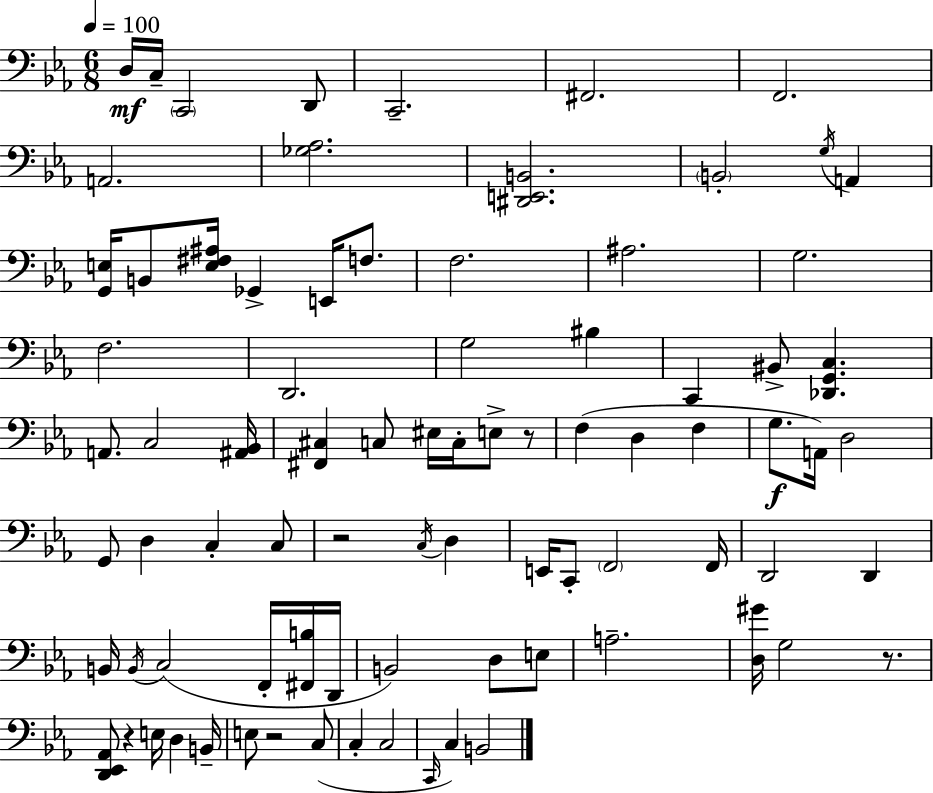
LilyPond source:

{
  \clef bass
  \numericTimeSignature
  \time 6/8
  \key ees \major
  \tempo 4 = 100
  d16\mf c16-- \parenthesize c,2 d,8 | c,2.-- | fis,2. | f,2. | \break a,2. | <ges aes>2. | <dis, e, b,>2. | \parenthesize b,2-. \acciaccatura { g16 } a,4 | \break <g, e>16 b,8 <e fis ais>16 ges,4-> e,16 f8. | f2. | ais2. | g2. | \break f2. | d,2. | g2 bis4 | c,4 bis,8-> <des, g, c>4. | \break a,8. c2 <ais, bes,>16 | <fis, cis>4 c8 eis16 c16-. e8-> r8 | f4( d4 f4 | g8.\f a,16) d2 | \break g,8 d4 c4-. c8 | r2 \acciaccatura { c16 } d4 | e,16 c,8-. \parenthesize f,2 f,16 | d,2 d,4 | \break b,16 \acciaccatura { b,16 } c2( f,16-. <fis, b>16 d,16 | b,2) d8 e8 | a2.-- | <d gis'>16 g2 r8. | \break <d, ees, aes,>8 r4 e16 d4 b,16-- | e8 r2 c8( | c4-. c2 | \grace { c,16 } c4) b,2 | \break \bar "|."
}